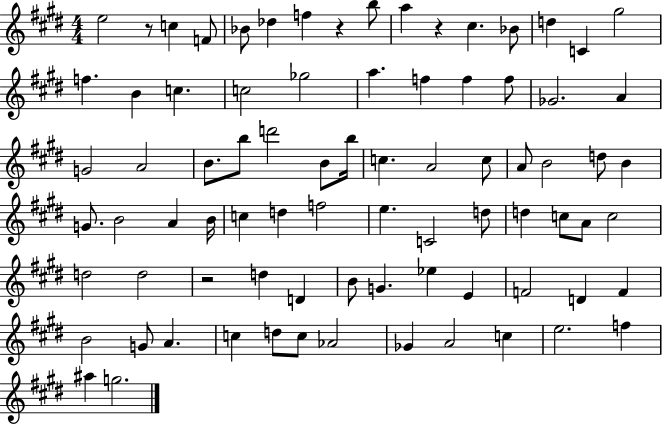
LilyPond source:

{
  \clef treble
  \numericTimeSignature
  \time 4/4
  \key e \major
  e''2 r8 c''4 f'8 | bes'8 des''4 f''4 r4 b''8 | a''4 r4 cis''4. bes'8 | d''4 c'4 gis''2 | \break f''4. b'4 c''4. | c''2 ges''2 | a''4. f''4 f''4 f''8 | ges'2. a'4 | \break g'2 a'2 | b'8. b''8 d'''2 b'8 b''16 | c''4. a'2 c''8 | a'8 b'2 d''8 b'4 | \break g'8. b'2 a'4 b'16 | c''4 d''4 f''2 | e''4. c'2 d''8 | d''4 c''8 a'8 c''2 | \break d''2 d''2 | r2 d''4 d'4 | b'8 g'4. ees''4 e'4 | f'2 d'4 f'4 | \break b'2 g'8 a'4. | c''4 d''8 c''8 aes'2 | ges'4 a'2 c''4 | e''2. f''4 | \break ais''4 g''2. | \bar "|."
}